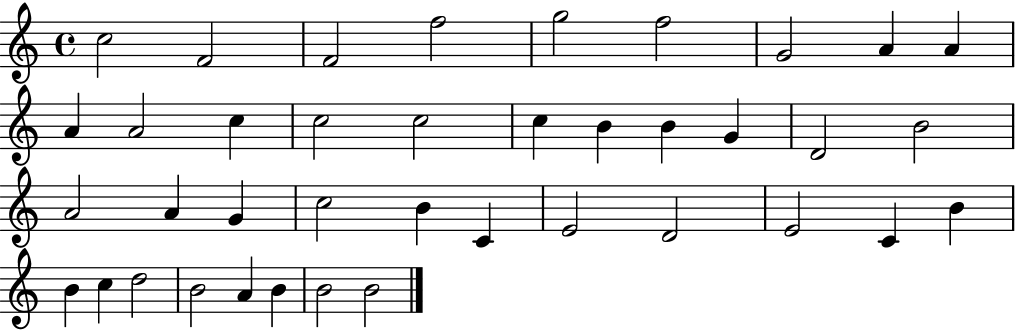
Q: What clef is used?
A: treble